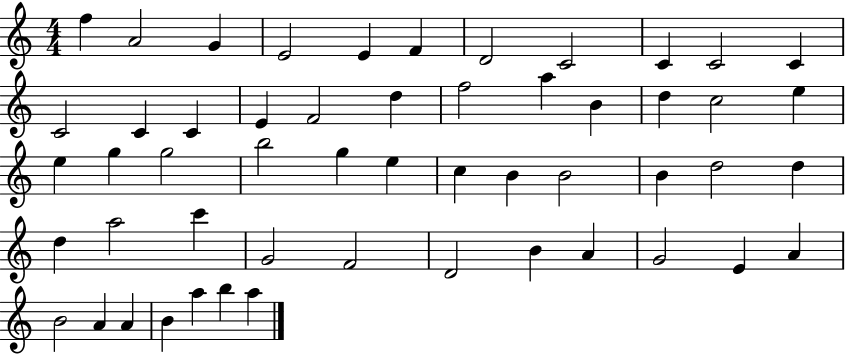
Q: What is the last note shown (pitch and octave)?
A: A5